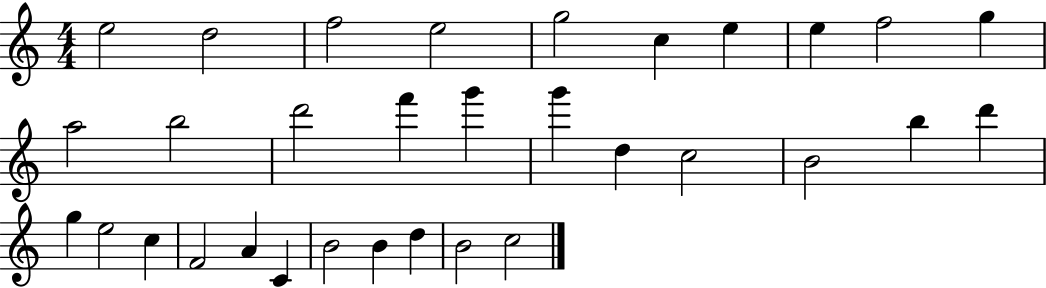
X:1
T:
M:4/4
L:1/8
K:C
e4 d4 | f4 e4 | g4 c2 e2 | e2 f4 g2 |
a4 b4 | d'4 f'2 g'2 | g'2 d2 c4 | B4 b2 d'2 |
g2 e4 c2 | F4 A2 C2 | B4 B2 d2 | B4 c4 |]